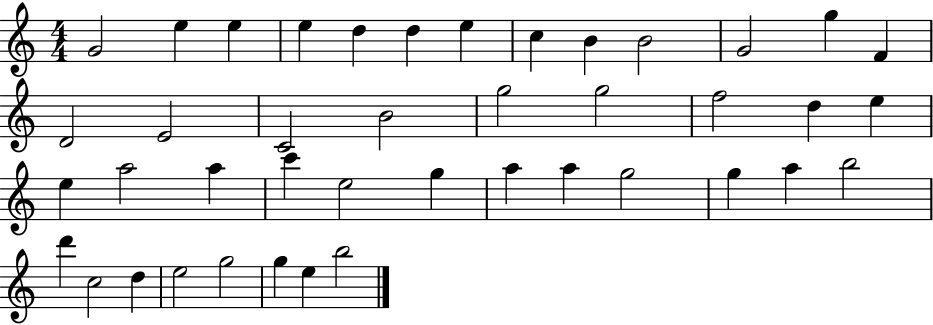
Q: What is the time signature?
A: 4/4